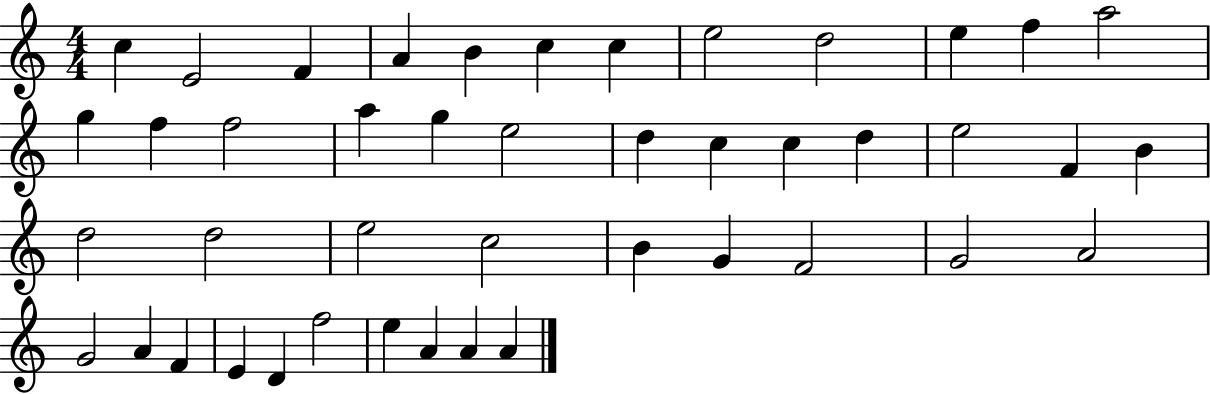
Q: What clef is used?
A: treble